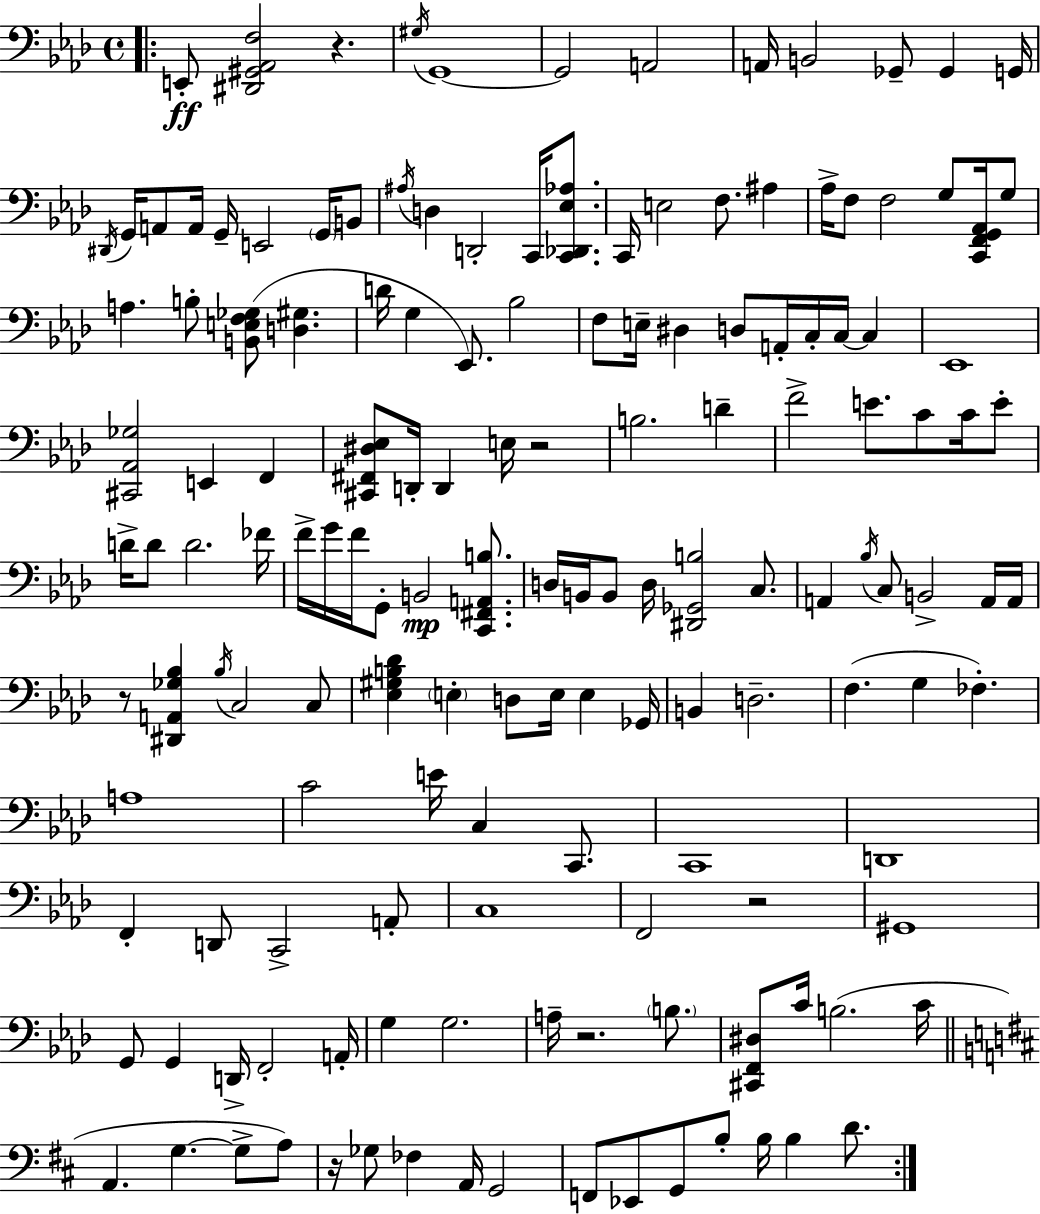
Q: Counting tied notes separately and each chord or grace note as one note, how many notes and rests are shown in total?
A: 150